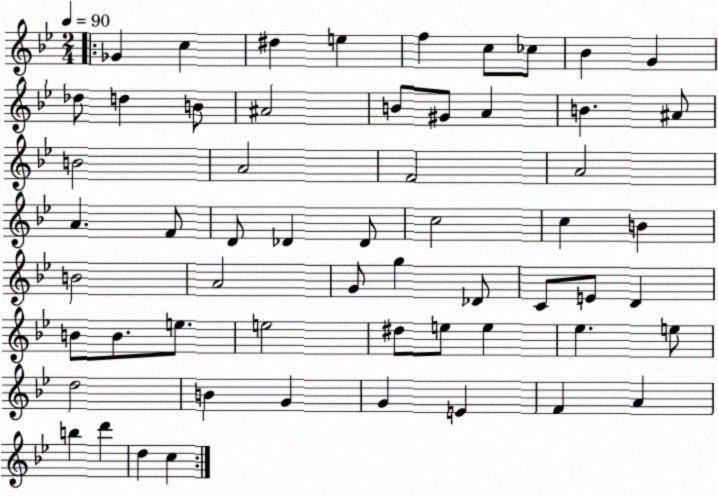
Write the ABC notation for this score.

X:1
T:
M:2/4
L:1/8
Q:1/4=90
K:Bb
|: _G2 c2 | ^d2 =e2 | f2 c _c | B2 G2 |
_d =d2 =B | ^A4 | =B ^G A2 | =B3 ^A |
=B4 | A4 | F4 | A4 |
A3 F | D _D2 _D | c4 | c2 =B2 |
=B4 | A4 | G g2 _D | C =E D2 |
=B =B3/2 =e3/2 | =e4 | ^d =e =e2 | e3 =e |
d4 | =B2 G2 | G2 =E2 | F2 A2 |
=b2 d'2 | d2 c2 :|